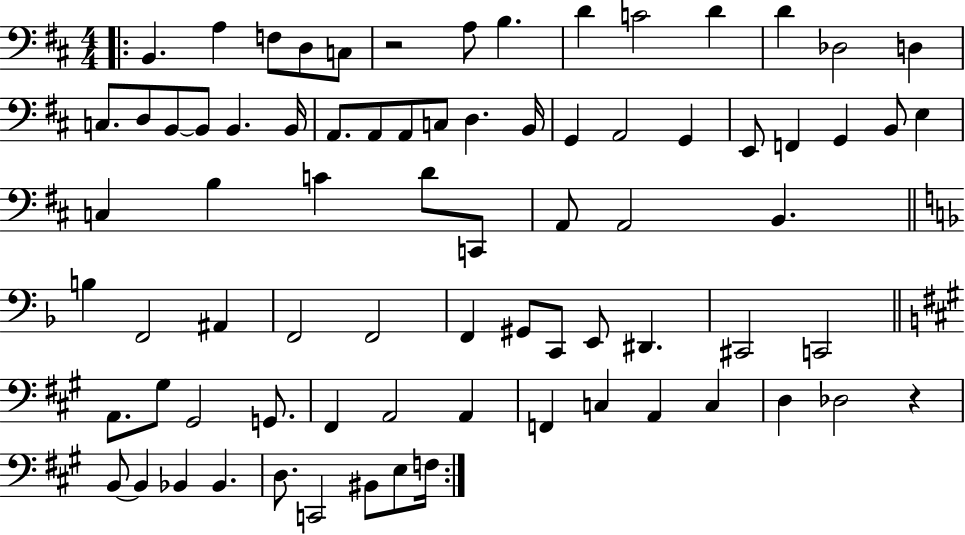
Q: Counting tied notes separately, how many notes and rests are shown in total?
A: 77